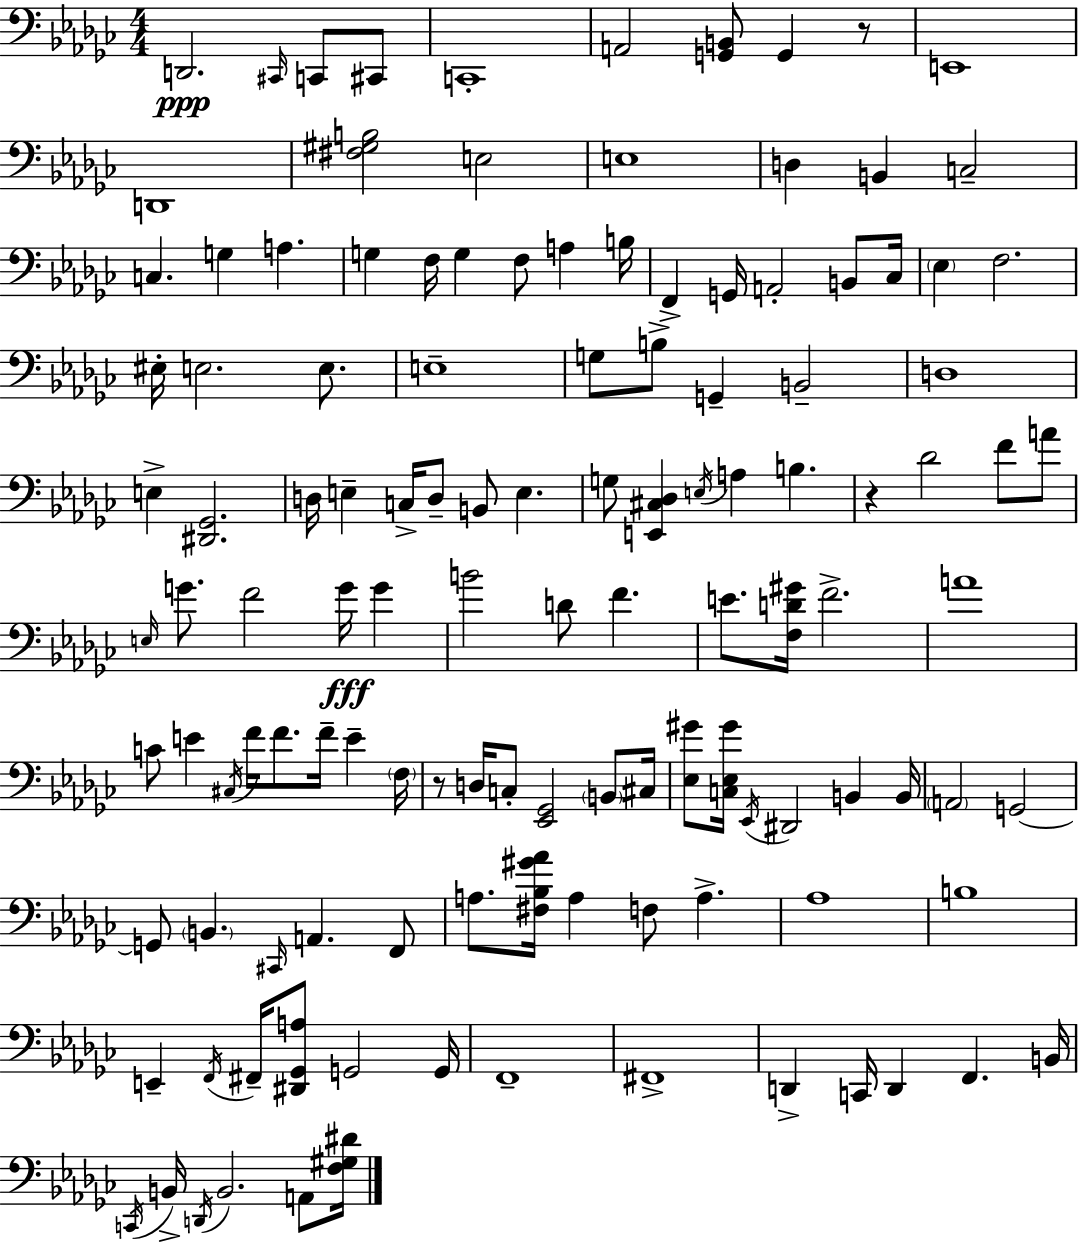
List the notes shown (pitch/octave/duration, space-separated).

D2/h. {C#2/s} C2/e C#2/e C2/w A2/h [G2,B2]/e G2/q R/e E2/w D2/w [F#3,G#3,B3]/h E3/h E3/w D3/q B2/q C3/h C3/q. G3/q A3/q. G3/q F3/s G3/q F3/e A3/q B3/s F2/q G2/s A2/h B2/e Cb3/s Eb3/q F3/h. E#3/s E3/h. E3/e. E3/w G3/e B3/e G2/q B2/h D3/w E3/q [D#2,Gb2]/h. D3/s E3/q C3/s D3/e B2/e E3/q. G3/e [E2,C#3,Db3]/q {E3/s} A3/q B3/q. R/q Db4/h F4/e A4/e {E3/s} G4/e. F4/h G4/s G4/q B4/h D4/e F4/q. E4/e. [F3,D4,G#4]/s F4/h. A4/w C4/e E4/q {C#3/s} F4/s F4/e. F4/s E4/q F3/s R/e D3/s C3/e [Eb2,Gb2]/h B2/e C#3/s [Eb3,G#4]/e [C3,Eb3,G#4]/s {Eb2/s} D#2/h B2/q B2/s A2/h G2/h G2/e B2/q. {C#2/s} A2/q. F2/e A3/e. [F#3,Bb3,G#4,Ab4]/s A3/q F3/e A3/q. Ab3/w B3/w E2/q {F2/s} F#2/s [D#2,Gb2,A3]/e G2/h G2/s F2/w F#2/w D2/q C2/s D2/q F2/q. B2/s {C2/s} B2/s {D2/s} B2/h. A2/e [F3,G#3,D#4]/s